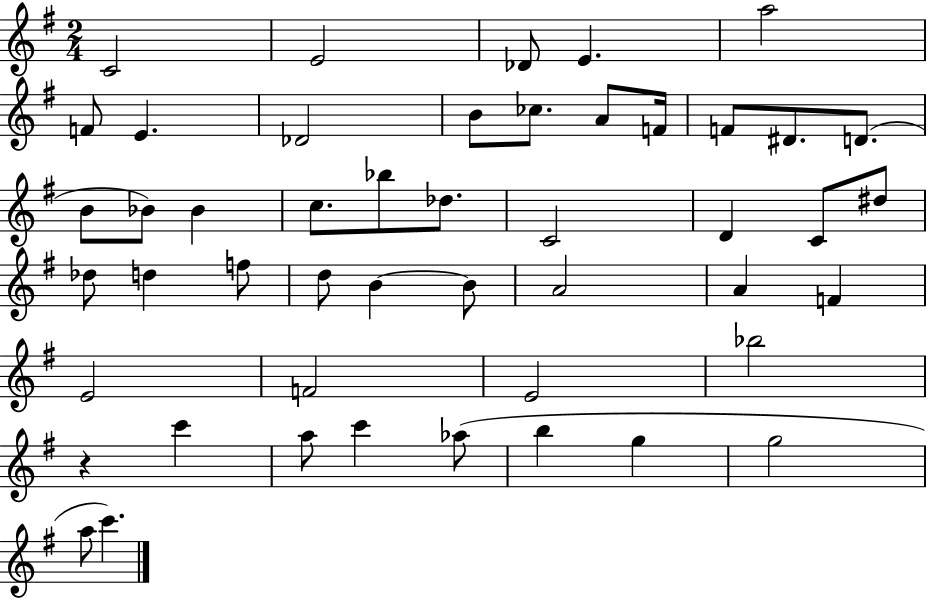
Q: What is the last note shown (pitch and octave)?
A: C6